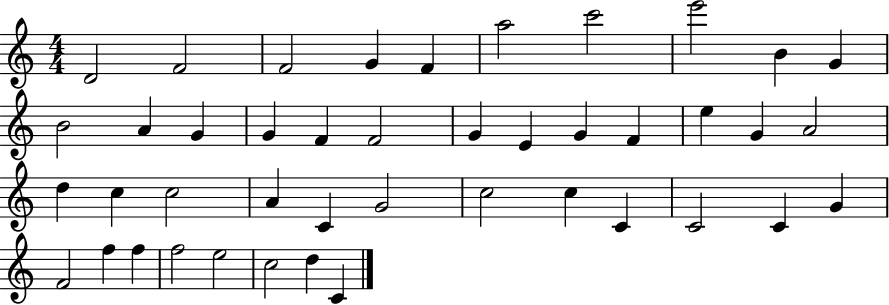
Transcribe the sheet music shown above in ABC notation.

X:1
T:
M:4/4
L:1/8
K:C
D4 F4 | F4 G2 F2 | a4 c'4 | e'4 B2 G2 |
B4 A2 G2 | G2 F2 F4 | G2 E2 G2 F2 | e2 G2 A4 |
d2 c2 c4 | A2 C2 G4 | c4 c2 C2 | C4 C2 G2 |
F4 f2 f2 | f4 e4 | c4 d2 C2 |]